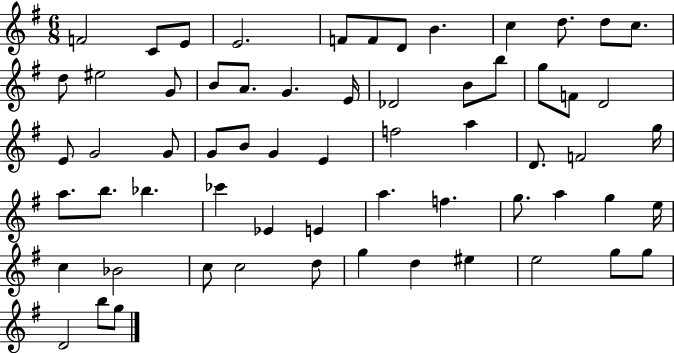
F4/h C4/e E4/e E4/h. F4/e F4/e D4/e B4/q. C5/q D5/e. D5/e C5/e. D5/e E#5/h G4/e B4/e A4/e. G4/q. E4/s Db4/h B4/e B5/e G5/e F4/e D4/h E4/e G4/h G4/e G4/e B4/e G4/q E4/q F5/h A5/q D4/e. F4/h G5/s A5/e. B5/e. Bb5/q. Cb6/q Eb4/q E4/q A5/q. F5/q. G5/e. A5/q G5/q E5/s C5/q Bb4/h C5/e C5/h D5/e G5/q D5/q E#5/q E5/h G5/e G5/e D4/h B5/e G5/e